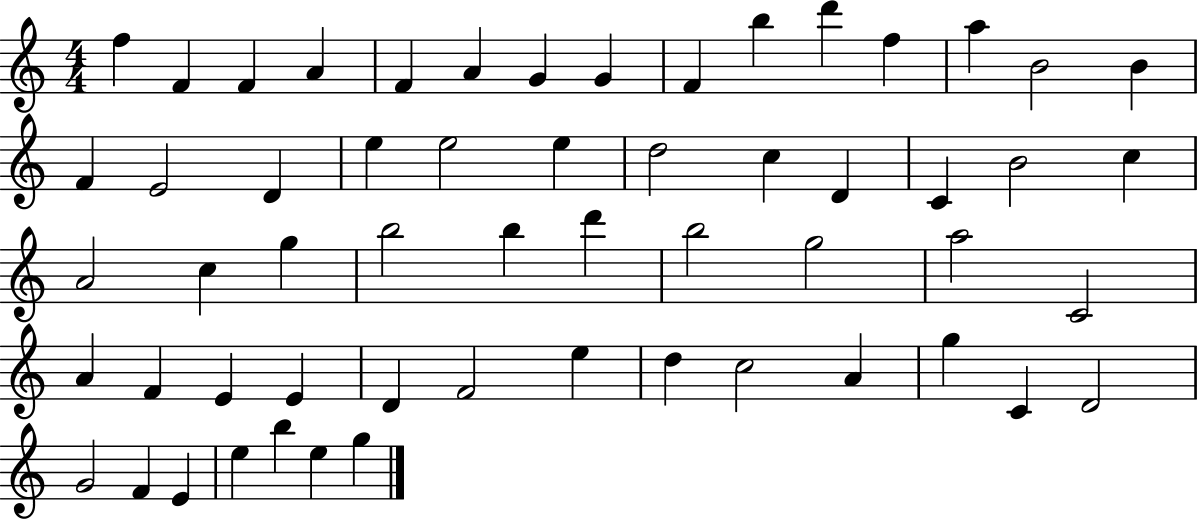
{
  \clef treble
  \numericTimeSignature
  \time 4/4
  \key c \major
  f''4 f'4 f'4 a'4 | f'4 a'4 g'4 g'4 | f'4 b''4 d'''4 f''4 | a''4 b'2 b'4 | \break f'4 e'2 d'4 | e''4 e''2 e''4 | d''2 c''4 d'4 | c'4 b'2 c''4 | \break a'2 c''4 g''4 | b''2 b''4 d'''4 | b''2 g''2 | a''2 c'2 | \break a'4 f'4 e'4 e'4 | d'4 f'2 e''4 | d''4 c''2 a'4 | g''4 c'4 d'2 | \break g'2 f'4 e'4 | e''4 b''4 e''4 g''4 | \bar "|."
}